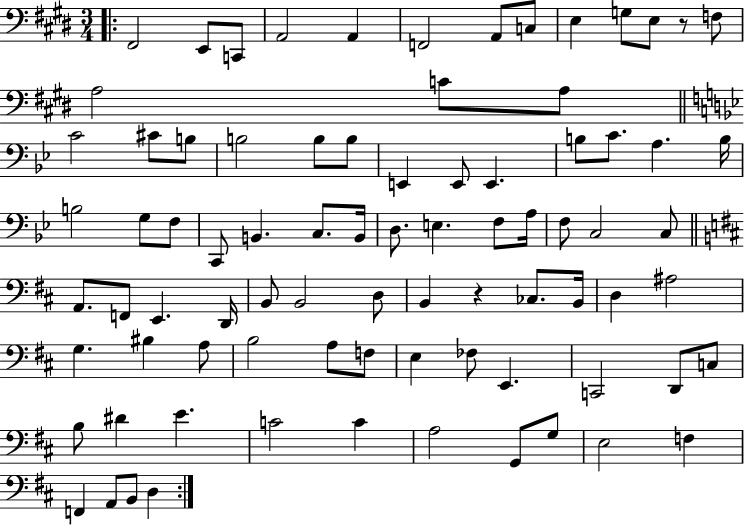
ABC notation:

X:1
T:
M:3/4
L:1/8
K:E clef=bass
|: F,,4 E,, =C,, | A,,4 A,,2 | =F,,4 A,, =C, | E,2 =G, E, z =F, |
A,4 =C A, ||
K:Bb clef=bass
C4 ^C =B, | =B,4 =B, =B, | =E,,2 =E,, =E,,3 | =B, C3/2 A,3 =B,/2 |
=B,4 G, F, | C,, =B,,3 C,3/2 =B,,/2 | D,3/2 =E,3 F, A,/2 | F, C,4 C, ||
K:D clef=bass
A,,3/2 =F,, E,,3 D,,/2 | B,, B,,4 D, | B,,2 z2 _C,3/2 B,,/2 | D,2 ^A,4 |
G,3 ^B,2 A, | B,4 A, =F, | E,2 _F, E,,3 | =C,,4 D,, =C, |
B, ^D2 E3 | =C4 =C2 | A,4 G,, G, | E,4 =F,2 |
=F,,2 A,, B,, D,2 :|